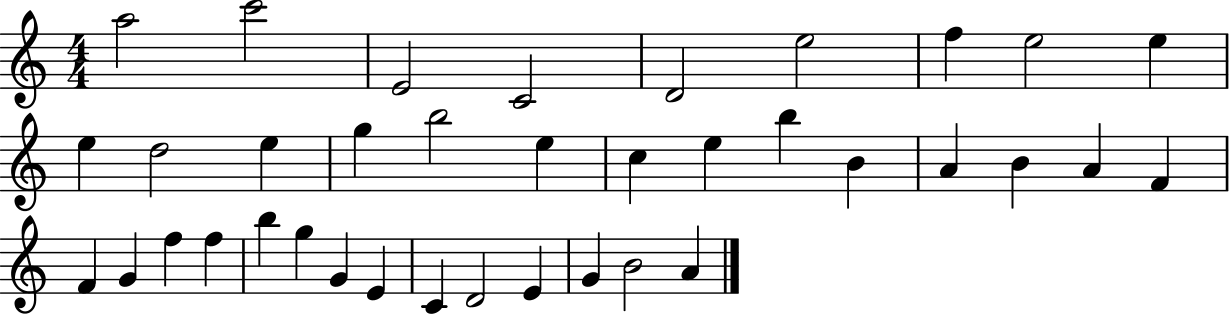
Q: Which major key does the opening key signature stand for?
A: C major